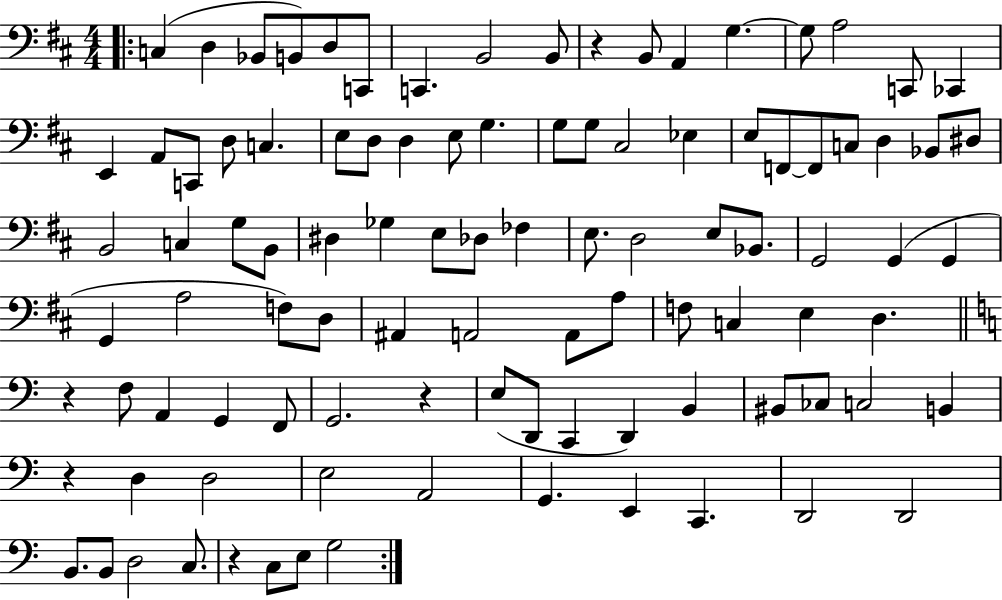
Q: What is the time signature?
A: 4/4